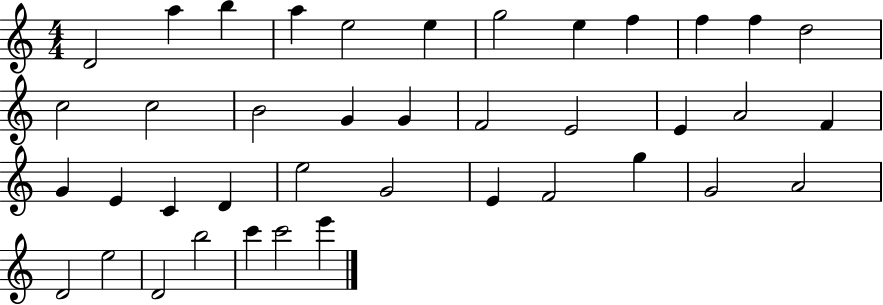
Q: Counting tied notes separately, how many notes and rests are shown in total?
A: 40